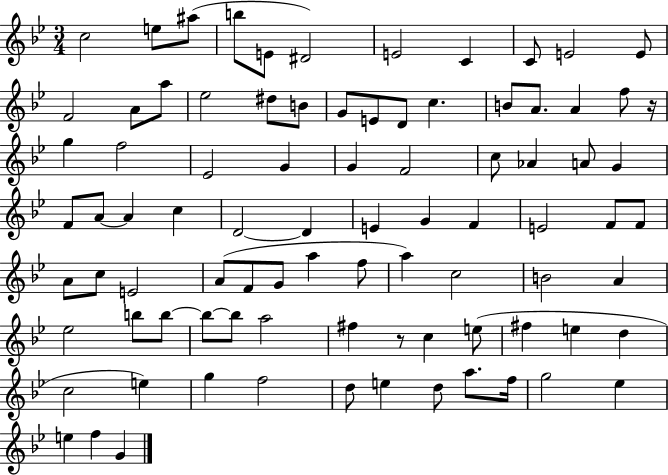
C5/h E5/e A#5/e B5/e E4/e D#4/h E4/h C4/q C4/e E4/h E4/e F4/h A4/e A5/e Eb5/h D#5/e B4/e G4/e E4/e D4/e C5/q. B4/e A4/e. A4/q F5/e R/s G5/q F5/h Eb4/h G4/q G4/q F4/h C5/e Ab4/q A4/e G4/q F4/e A4/e A4/q C5/q D4/h D4/q E4/q G4/q F4/q E4/h F4/e F4/e A4/e C5/e E4/h A4/e F4/e G4/e A5/q F5/e A5/q C5/h B4/h A4/q Eb5/h B5/e B5/e B5/e B5/e A5/h F#5/q R/e C5/q E5/e F#5/q E5/q D5/q C5/h E5/q G5/q F5/h D5/e E5/q D5/e A5/e. F5/s G5/h Eb5/q E5/q F5/q G4/q